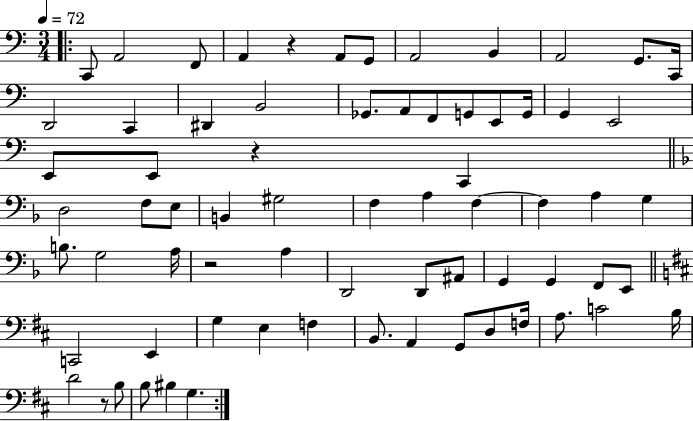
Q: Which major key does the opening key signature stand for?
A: C major